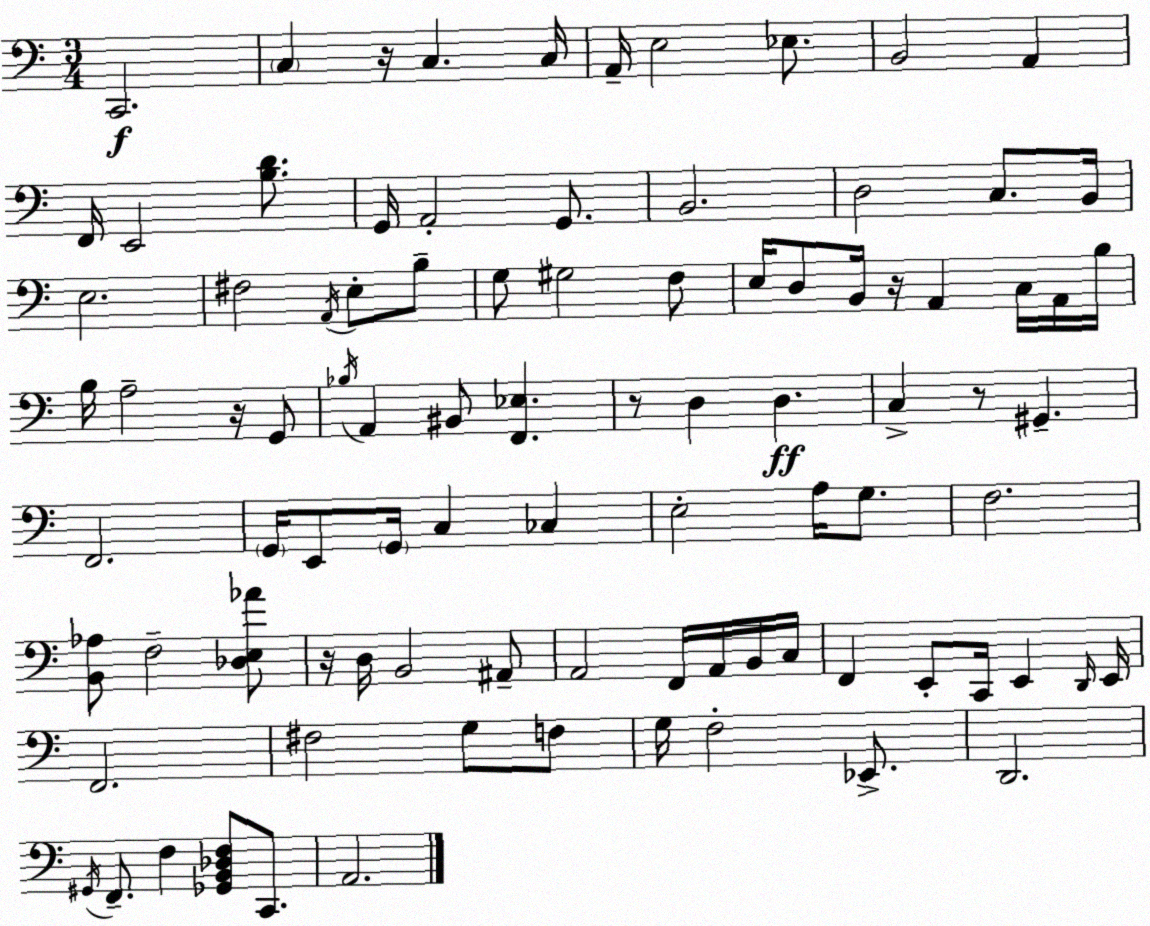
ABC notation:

X:1
T:
M:3/4
L:1/8
K:Am clef=bass
!f!C,,6 | C,2 z/2 C,3 C,/2 | !tenuto!A,,/2 E,4 _E,3/2 | B,,4 A,,2 |
F,,/2 E,,4 [B,D]3/2 | G,,/2 .A,,4 G,,3/2 | B,,6 | D,4 C,3/2 B,,/2 |
E,6 | ^F,4 {/A,,/2} .E, !tenuto!B, | G, ^G,4 F, | E,/2 D, B,,/2 z/2 A,,2 C,/2 A,,/2 B,/2 |
B,/2 !tenuto!A,4 z/2 G,, | {/_B,/2} A,,2 ^B,, [F,,_E,]3 | z D,2 !ff!D,3 | !accent!C,2 z !tenuto!^G,,3 |
F,,6 | G,,/2 E,, G,,/2 C,2 _C,2 | .E,4 A,/2 G,3/2 | F,6 |
[B,,_A,] !tenuto!F,4 [_D,E,_A] | z/2 D,/2 B,,4 !tenuto!^A,, | A,,4 F,,/2 A,,/2 B,,/2 C,/2 | F,,2 .E,, C,,/2 E,,2 {D,,/2} E,,/2 |
F,,6 | ^F,4 G, =F, | G,/2 .F,4 !accent!_E,,3/2 | D,,6 |
{/^G,,/2} !tenuto!F,,3/2 F,2 [_G,,B,,_D,F,] C,,3/2 | A,,6 |]